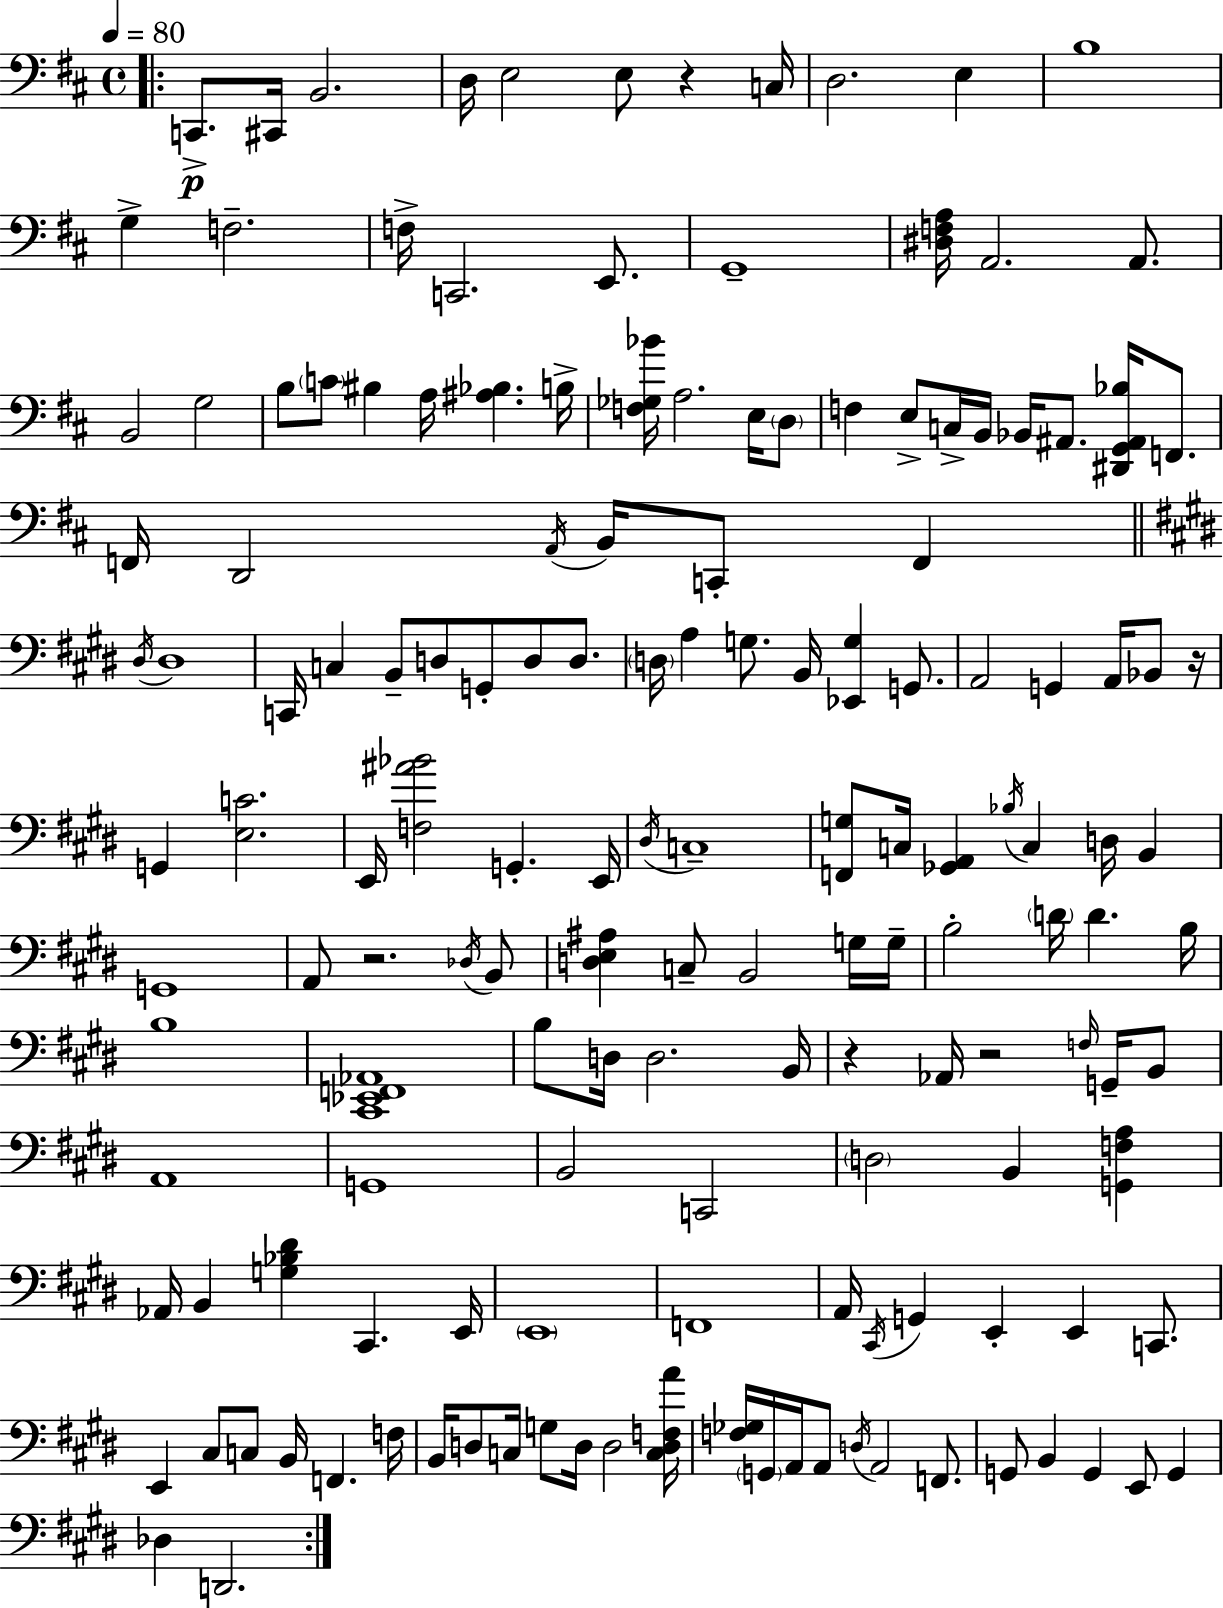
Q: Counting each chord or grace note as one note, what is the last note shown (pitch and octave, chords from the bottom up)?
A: D2